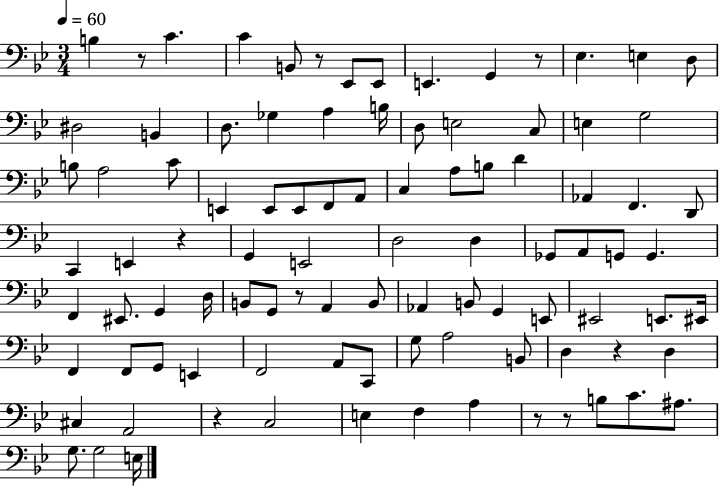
B3/q R/e C4/q. C4/q B2/e R/e Eb2/e Eb2/e E2/q. G2/q R/e Eb3/q. E3/q D3/e D#3/h B2/q D3/e. Gb3/q A3/q B3/s D3/e E3/h C3/e E3/q G3/h B3/e A3/h C4/e E2/q E2/e E2/e F2/e A2/e C3/q A3/e B3/e D4/q Ab2/q F2/q. D2/e C2/q E2/q R/q G2/q E2/h D3/h D3/q Gb2/e A2/e G2/e G2/q. F2/q E#2/e. G2/q D3/s B2/e G2/e R/e A2/q B2/e Ab2/q B2/e G2/q E2/e E#2/h E2/e. E#2/s F2/q F2/e G2/e E2/q F2/h A2/e C2/e G3/e A3/h B2/e D3/q R/q D3/q C#3/q A2/h R/q C3/h E3/q F3/q A3/q R/e R/e B3/e C4/e. A#3/e. G3/e. G3/h E3/s